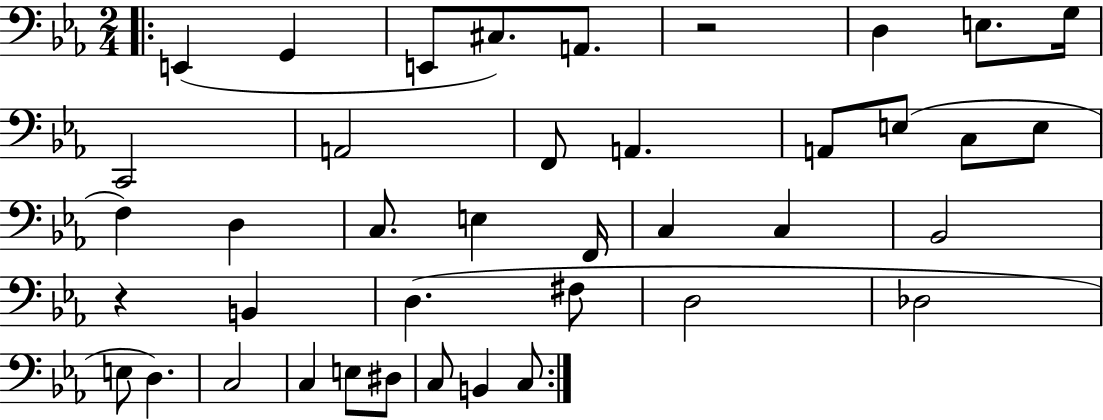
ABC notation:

X:1
T:
M:2/4
L:1/8
K:Eb clef=bass
|: (=E,,2 G,,2 | =E,, ^C,3/2) =A,,3/2 | z4 | D,2 =E,3/2 G,/2 |
C,,4 | =A,,4 | F,, =A,,3 | =A,, (=E, C, =E, |
F,2) D,2 | C,3/2 =E,2 F,,/2 | C,2 C,2 | B,,4 |
z2 =B,,2 | (D,3 ^F, | D,4 | _D,4 |
=E, D,3) | C,4 | C,2 =E, ^D, | C, =B,,2 C, :|